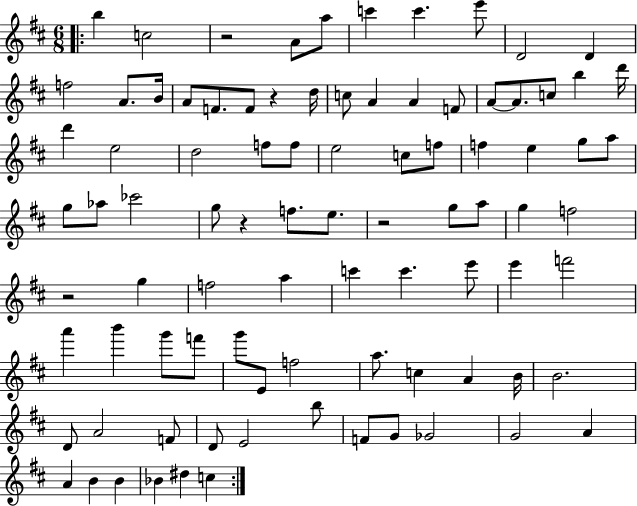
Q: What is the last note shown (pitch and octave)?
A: C5